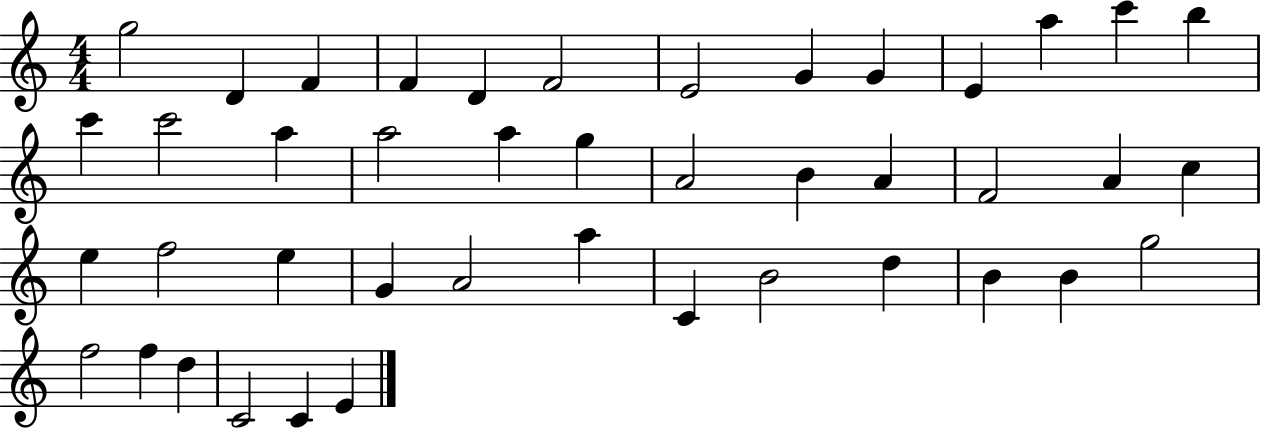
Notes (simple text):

G5/h D4/q F4/q F4/q D4/q F4/h E4/h G4/q G4/q E4/q A5/q C6/q B5/q C6/q C6/h A5/q A5/h A5/q G5/q A4/h B4/q A4/q F4/h A4/q C5/q E5/q F5/h E5/q G4/q A4/h A5/q C4/q B4/h D5/q B4/q B4/q G5/h F5/h F5/q D5/q C4/h C4/q E4/q